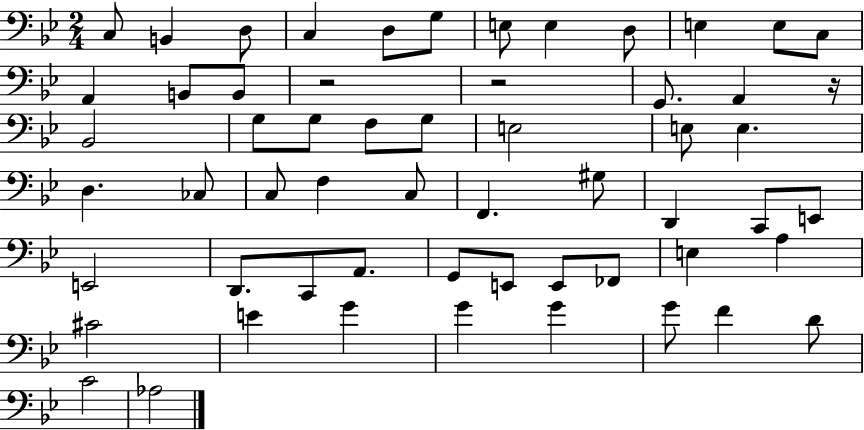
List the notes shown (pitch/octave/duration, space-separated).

C3/e B2/q D3/e C3/q D3/e G3/e E3/e E3/q D3/e E3/q E3/e C3/e A2/q B2/e B2/e R/h R/h G2/e. A2/q R/s Bb2/h G3/e G3/e F3/e G3/e E3/h E3/e E3/q. D3/q. Cb3/e C3/e F3/q C3/e F2/q. G#3/e D2/q C2/e E2/e E2/h D2/e. C2/e A2/e. G2/e E2/e E2/e Fb2/e E3/q A3/q C#4/h E4/q G4/q G4/q G4/q G4/e F4/q D4/e C4/h Ab3/h